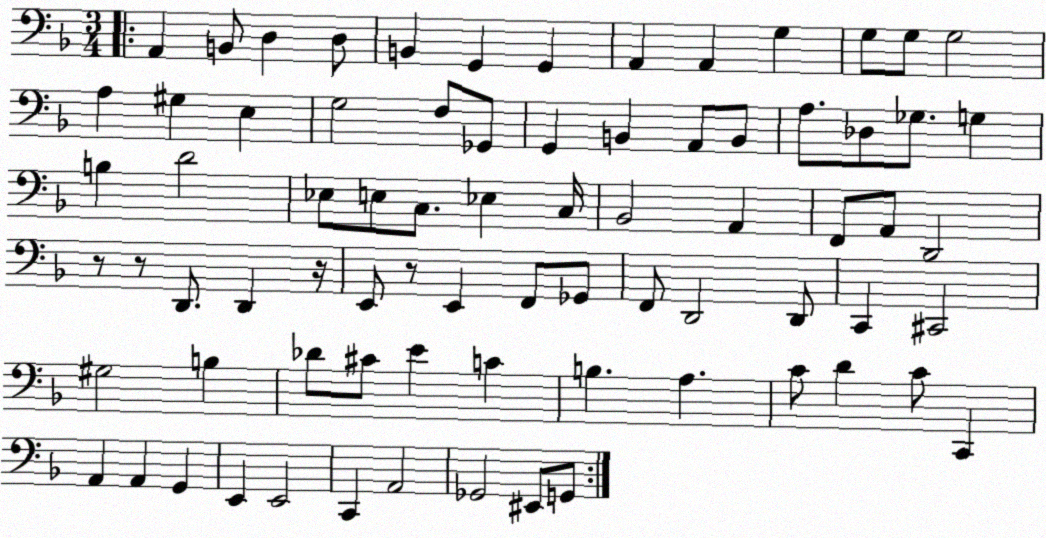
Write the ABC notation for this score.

X:1
T:
M:3/4
L:1/8
K:F clef=bass
|: A,,2 =B,, D,2 D, | =B,,2 G,,2 G,,2 | A,,2 A,,2 G,2 | G, G, G,4 |
A,2 ^G,2 E,2 | G,4 F, _G,, | G,,2 =B,,2 A,, =B,, | A,3/2 _D, _G,3/2 =G,2 |
=B,2 D4 | _E, =E, C,3/2 _E,2 C,/2 | B,,4 A,,2 | F,, A,, D,,4 |
z z D,,3/2 D,,2 z/2 | E,, z E,,2 F,, _G,, | F,, D,,4 D,, | C,,2 ^C,,4 |
^G,4 =B,2 | _D ^C E2 =C2 | =B,3 A,3 | C D2 C C,,2 |
A,,2 A,,2 G,,2 | E,,2 E,,4 | C,,2 A,,4 | _G,,4 ^E,, =G,, :|